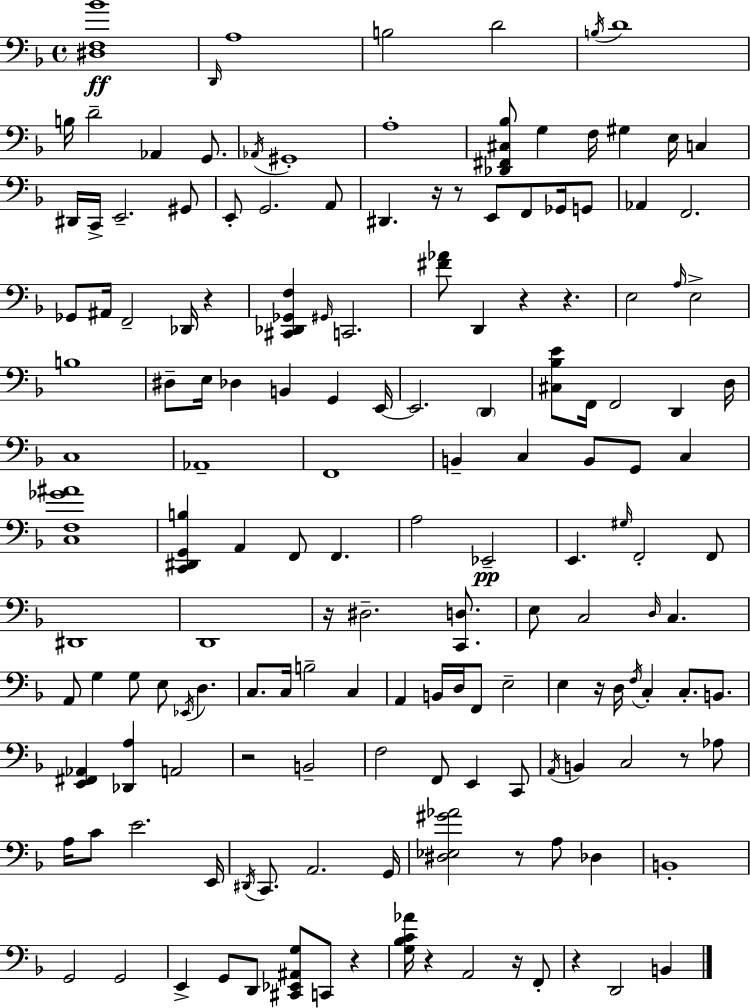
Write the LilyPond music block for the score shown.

{
  \clef bass
  \time 4/4
  \defaultTimeSignature
  \key d \minor
  <dis f bes'>1\ff | \grace { d,16 } a1 | b2 d'2 | \acciaccatura { b16 } d'1 | \break b16 d'2-- aes,4 g,8. | \acciaccatura { aes,16 } gis,1-. | a1-. | <des, fis, cis bes>8 g4 f16 gis4 e16 c4 | \break dis,16 c,16-> e,2.-- gis,8 | e,8-. g,2. a,8 | dis,4. r16 r8 e,8 f,8 ges,16 g,8 | aes,4 f,2. | \break ges,8 ais,16 f,2-- des,16 r4 | <cis, des, ges, f>4 \grace { gis,16 } c,2. | <fis' aes'>8 d,4 r4 r4. | e2 \grace { a16 } e2-> | \break b1 | dis8-- e16 des4 b,4 g,4 e,16~ | e,2. \parenthesize d,4 | <cis bes e'>8 f,16 f,2 d,4 d16 | \break c1 | aes,1-- | f,1 | b,4-- c4 b,8 g,8 c4 | \break <c f ges' ais'>1 | <c, dis, g, b>4 a,4 f,8 f,4. | a2 ees,2--\pp | e,4. \grace { gis16 } f,2-. f,8 | \break dis,1 | d,1 | r16 dis2.-- <c, d>8. | e8 c2 \grace { d16 } c4. | \break a,8 g4 g8 e8 \acciaccatura { ees,16 } d4. | c8. c16 b2-- c4 | a,4 b,16 d16 f,8 e2-- | e4 r16 d16 \acciaccatura { f16 } c4-. c8.-. b,8. | \break <e, fis, aes,>4 <des, a>4 a,2 | r2 b,2-- | f2 f,8 e,4 c,8 | \acciaccatura { a,16 } b,4 c2 r8 aes8 | \break a16 c'8 e'2. e,16 | \acciaccatura { dis,16 } c,8. a,2. g,16 | <dis ees gis' aes'>2 r8 a8 des4 | b,1-. | \break g,2 g,2 | e,4-> g,8 d,8 <cis, ees, ais, g>8 c,8 r4 | <g bes c' aes'>16 r4 a,2 r16 f,8-. | r4 d,2 b,4 | \break \bar "|."
}